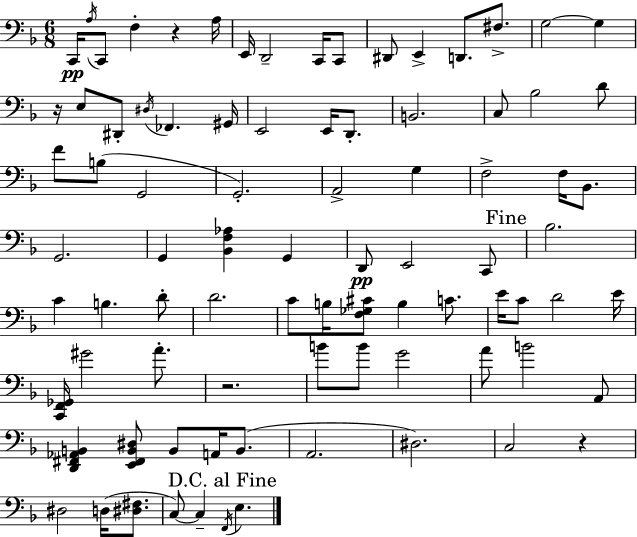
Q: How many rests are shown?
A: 4